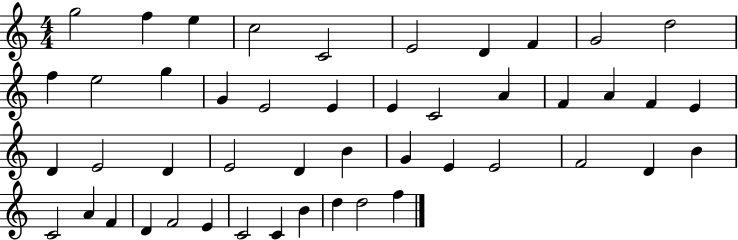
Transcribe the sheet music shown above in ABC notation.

X:1
T:
M:4/4
L:1/8
K:C
g4 f2 e2 | c4 C4 | E4 D2 F2 | G4 d4 |
f2 e4 g2 | G2 E4 E2 | E2 C4 A2 | F2 A2 F2 E2 |
D2 E4 D2 | E4 D2 B2 | G2 E2 E4 | F4 D2 B2 |
C4 A2 F2 | D2 F4 E2 | C4 C2 B2 | d2 d4 f2 |]